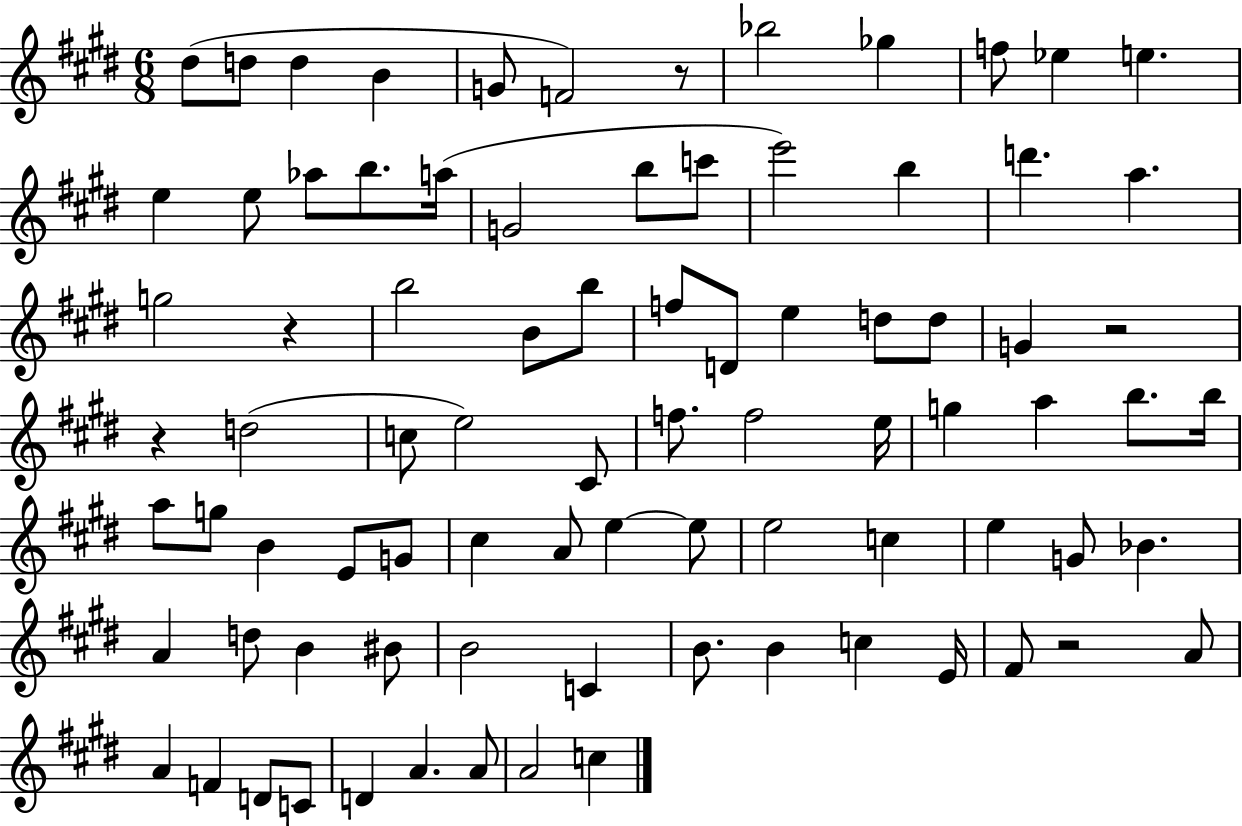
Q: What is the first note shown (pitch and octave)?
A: D#5